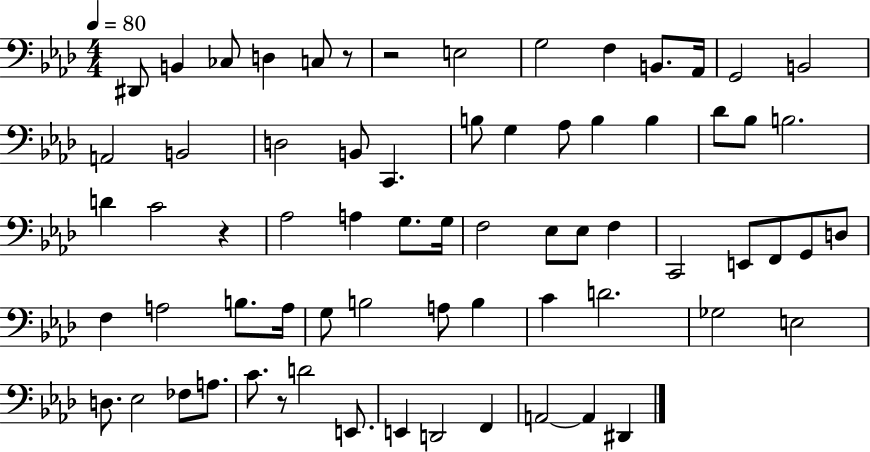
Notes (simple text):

D#2/e B2/q Cb3/e D3/q C3/e R/e R/h E3/h G3/h F3/q B2/e. Ab2/s G2/h B2/h A2/h B2/h D3/h B2/e C2/q. B3/e G3/q Ab3/e B3/q B3/q Db4/e Bb3/e B3/h. D4/q C4/h R/q Ab3/h A3/q G3/e. G3/s F3/h Eb3/e Eb3/e F3/q C2/h E2/e F2/e G2/e D3/e F3/q A3/h B3/e. A3/s G3/e B3/h A3/e B3/q C4/q D4/h. Gb3/h E3/h D3/e. Eb3/h Fb3/e A3/e. C4/e. R/e D4/h E2/e. E2/q D2/h F2/q A2/h A2/q D#2/q